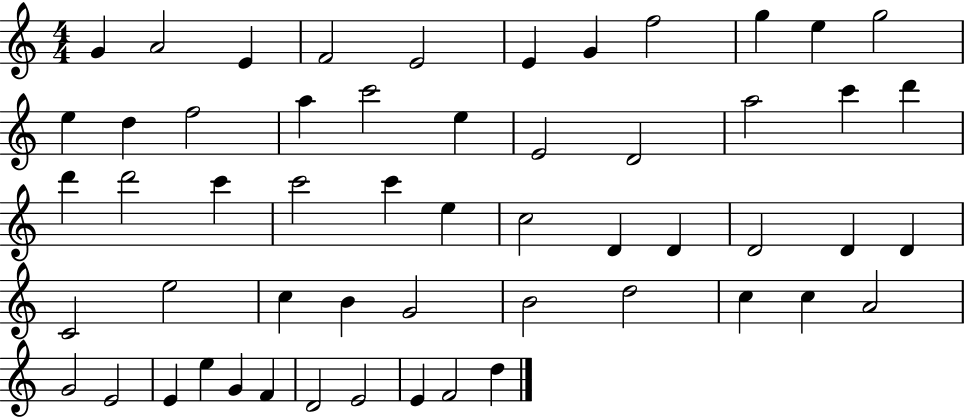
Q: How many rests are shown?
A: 0